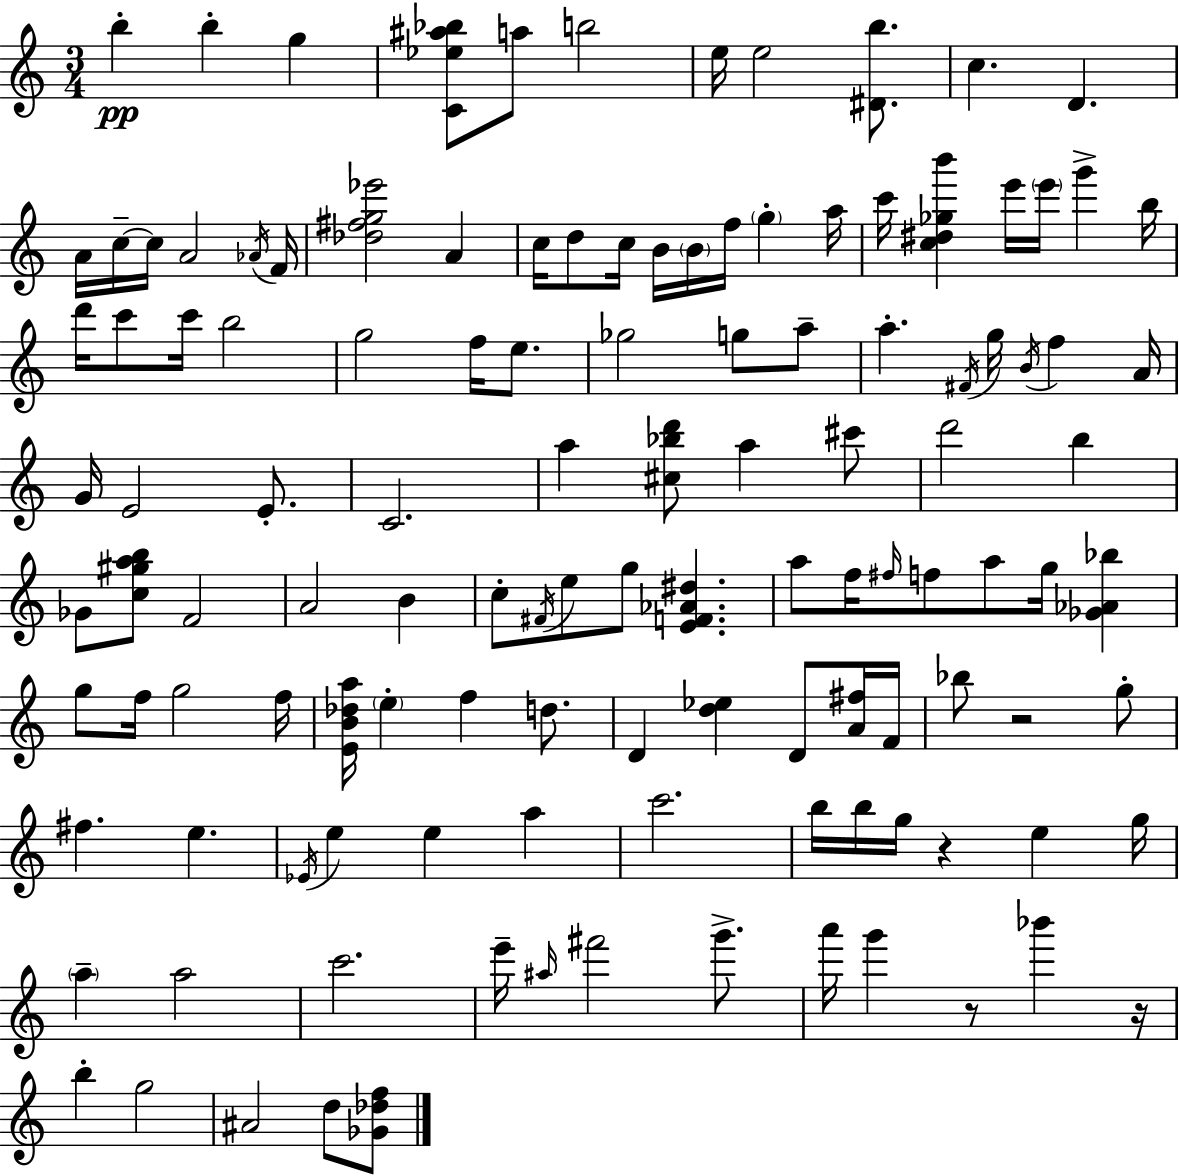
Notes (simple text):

B5/q B5/q G5/q [C4,Eb5,A#5,Bb5]/e A5/e B5/h E5/s E5/h [D#4,B5]/e. C5/q. D4/q. A4/s C5/s C5/s A4/h {Ab4/s} F4/s [Db5,F#5,G5,Eb6]/h A4/q C5/s D5/e C5/s B4/s B4/s F5/s G5/q A5/s C6/s [C5,D#5,Gb5,B6]/q E6/s E6/s G6/q B5/s D6/s C6/e C6/s B5/h G5/h F5/s E5/e. Gb5/h G5/e A5/e A5/q. {F#4/s} G5/s {B4/s} F5/q A4/s G4/s E4/h E4/e. C4/h. A5/q [C#5,Bb5,D6]/e A5/q C#6/e D6/h B5/q Gb4/e [C5,G#5,A5,B5]/e F4/h A4/h B4/q C5/e {F#4/s} E5/e G5/e [E4,F4,Ab4,D#5]/q. A5/e F5/s {F#5/s} F5/e A5/e G5/s [Gb4,Ab4,Bb5]/q G5/e F5/s G5/h F5/s [E4,B4,Db5,A5]/s E5/q F5/q D5/e. D4/q [D5,Eb5]/q D4/e [A4,F#5]/s F4/s Bb5/e R/h G5/e F#5/q. E5/q. {Eb4/s} E5/q E5/q A5/q C6/h. B5/s B5/s G5/s R/q E5/q G5/s A5/q A5/h C6/h. E6/s {A#5/s} F#6/h G6/e. A6/s G6/q R/e Bb6/q R/s B5/q G5/h A#4/h D5/e [Gb4,Db5,F5]/e